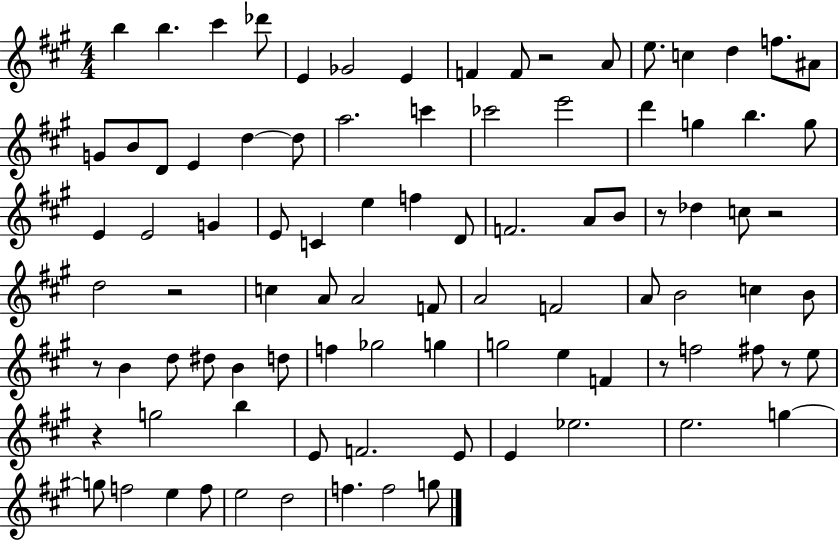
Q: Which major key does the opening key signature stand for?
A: A major